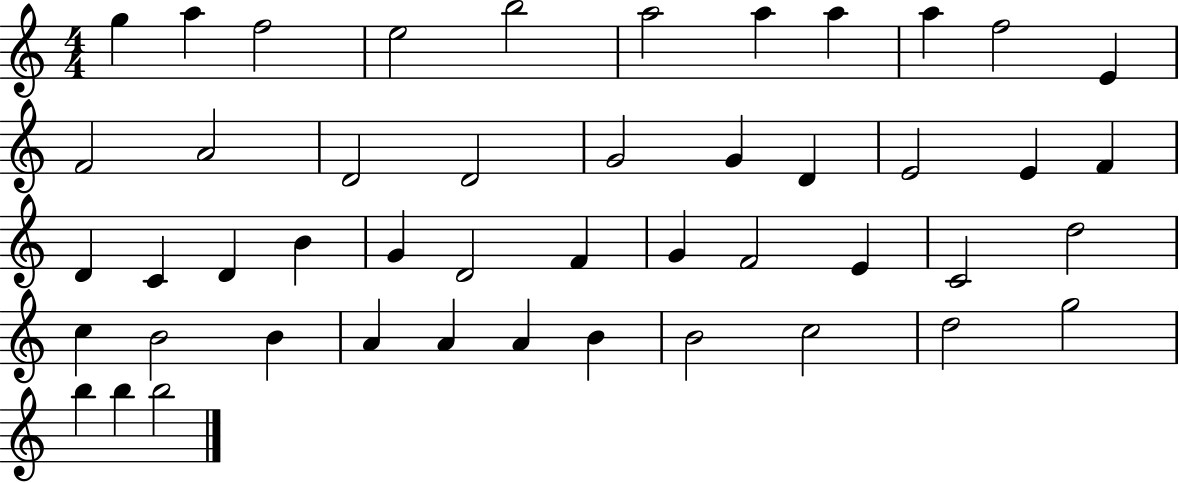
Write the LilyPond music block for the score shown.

{
  \clef treble
  \numericTimeSignature
  \time 4/4
  \key c \major
  g''4 a''4 f''2 | e''2 b''2 | a''2 a''4 a''4 | a''4 f''2 e'4 | \break f'2 a'2 | d'2 d'2 | g'2 g'4 d'4 | e'2 e'4 f'4 | \break d'4 c'4 d'4 b'4 | g'4 d'2 f'4 | g'4 f'2 e'4 | c'2 d''2 | \break c''4 b'2 b'4 | a'4 a'4 a'4 b'4 | b'2 c''2 | d''2 g''2 | \break b''4 b''4 b''2 | \bar "|."
}